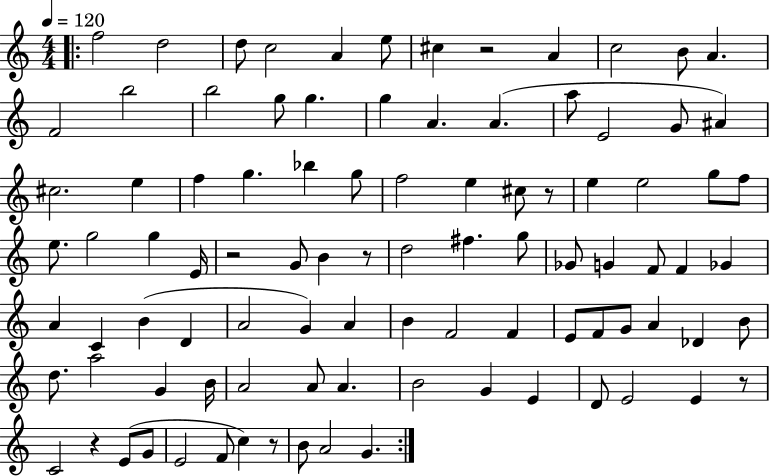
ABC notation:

X:1
T:
M:4/4
L:1/8
Q:1/4=120
K:C
|: f4 d4 | d c4 A2 e | ^c2 z4 A2 | c4 B A3 |
F4 b4 | b4 g g3 | g2 A3 (A3 | a E4 G ^A2) |
^c6 e2 | f2 g3 _b2 g | f4 e2 ^c z | e2 e4 g f |
e3/2 g4 g2 E/2 | z4 G B2 z | d4 ^f3 g | _G =G2 F F2 _G2 |
A2 C2 (B2 D2 | A4 G2) A2 | B2 F4 F2 | E F G A2 _D2 B |
d3/2 a4 G2 B/2 | A4 A A3 | B4 G2 E2 | D E4 E2 z |
C4 z2 (E G | E4 F c2) z | B A4 G3 :|